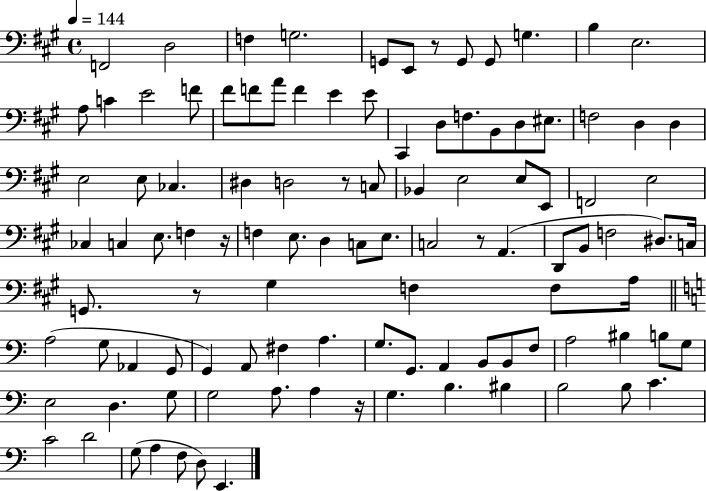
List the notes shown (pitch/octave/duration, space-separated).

F2/h D3/h F3/q G3/h. G2/e E2/e R/e G2/e G2/e G3/q. B3/q E3/h. A3/e C4/q E4/h F4/e F#4/e F4/e A4/e F4/q E4/q E4/e C#2/q D3/e F3/e. B2/e D3/e E#3/e. F3/h D3/q D3/q E3/h E3/e Cb3/q. D#3/q D3/h R/e C3/e Bb2/q E3/h E3/e E2/e F2/h E3/h Cb3/q C3/q E3/e. F3/q R/s F3/q E3/e. D3/q C3/e E3/e. C3/h R/e A2/q. D2/e B2/e F3/h D#3/e. C3/s G2/e. R/e G#3/q F3/q F3/e A3/s A3/h G3/e Ab2/q G2/e G2/q A2/e F#3/q A3/q. G3/e. G2/e. A2/q B2/e B2/e F3/e A3/h B#3/q B3/e G3/e E3/h D3/q. G3/e G3/h A3/e. A3/q R/s G3/q. B3/q. B#3/q B3/h B3/e C4/q. C4/h D4/h G3/e A3/q F3/e D3/e E2/q.